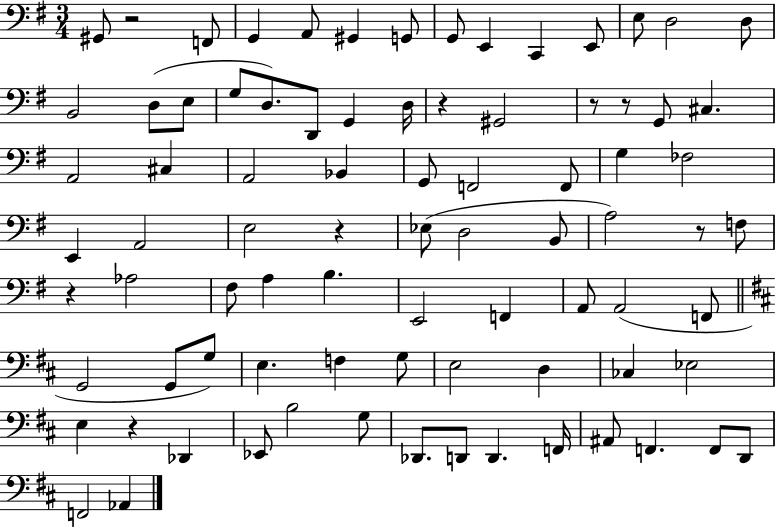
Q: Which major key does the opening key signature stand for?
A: G major